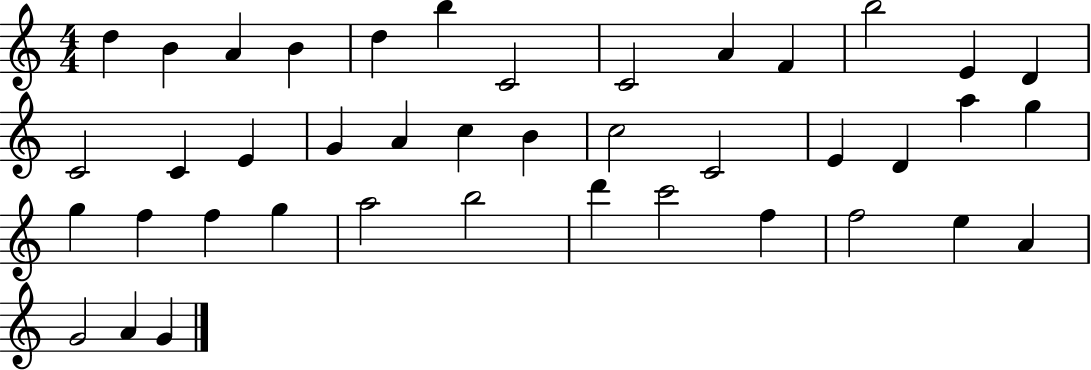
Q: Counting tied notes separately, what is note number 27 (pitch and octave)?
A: G5